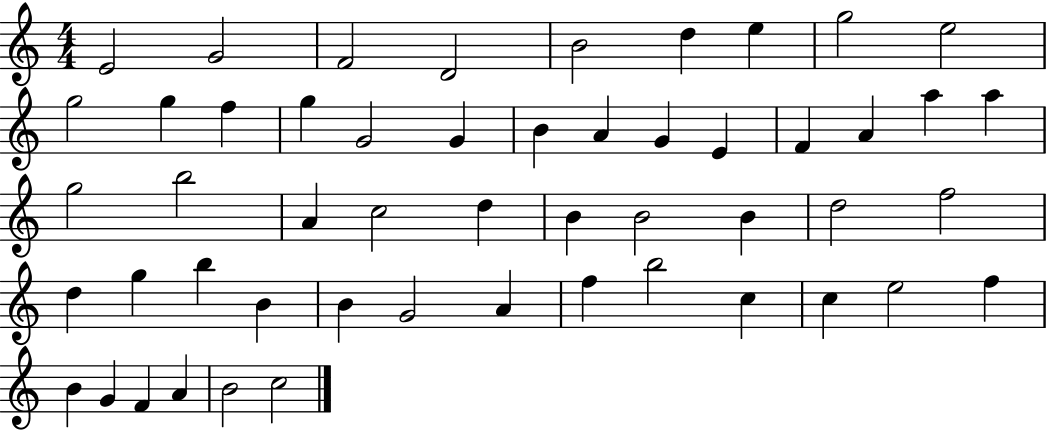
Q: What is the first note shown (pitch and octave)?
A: E4